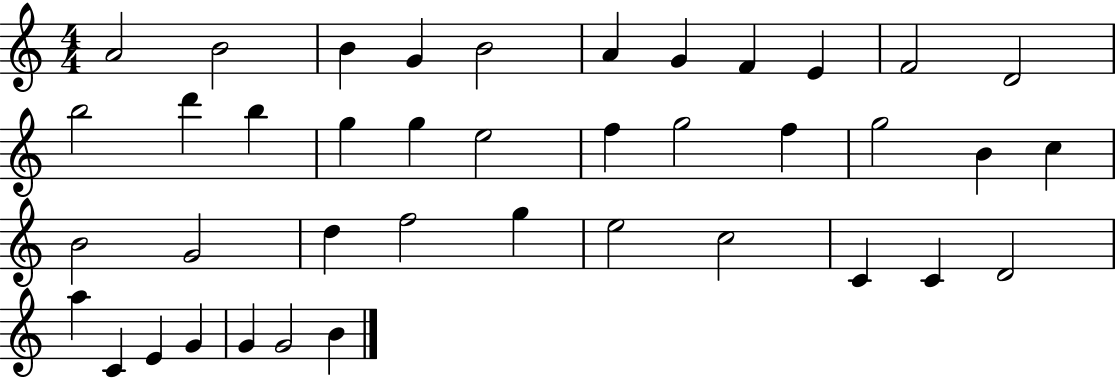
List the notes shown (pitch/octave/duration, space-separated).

A4/h B4/h B4/q G4/q B4/h A4/q G4/q F4/q E4/q F4/h D4/h B5/h D6/q B5/q G5/q G5/q E5/h F5/q G5/h F5/q G5/h B4/q C5/q B4/h G4/h D5/q F5/h G5/q E5/h C5/h C4/q C4/q D4/h A5/q C4/q E4/q G4/q G4/q G4/h B4/q